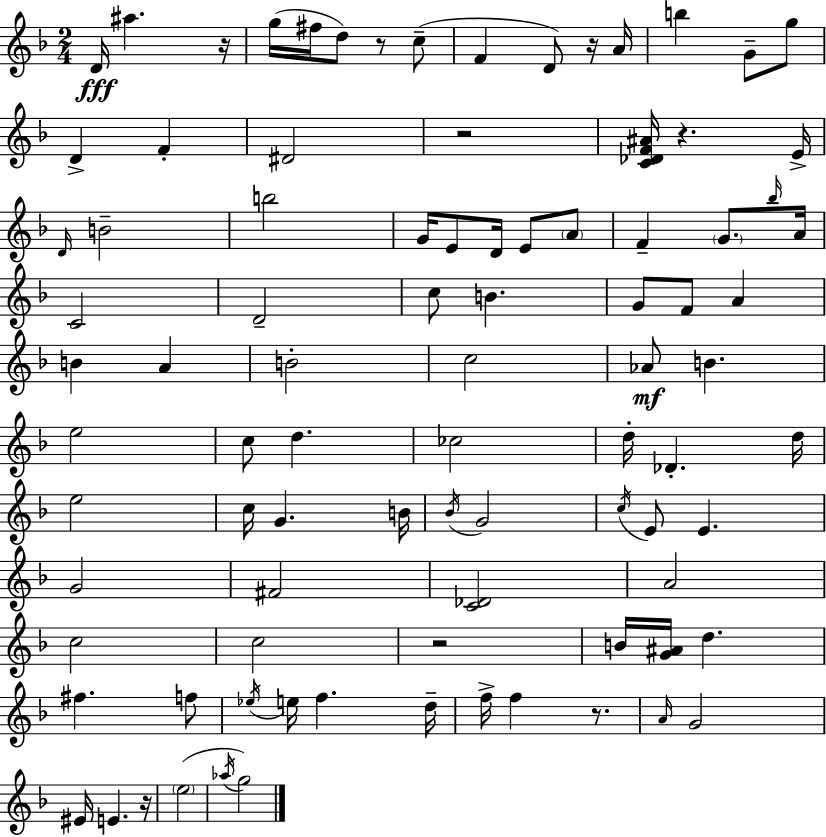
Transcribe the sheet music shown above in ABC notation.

X:1
T:
M:2/4
L:1/8
K:Dm
!fff!D/2 ^a3 z/2 | (g/2 ^f/2 d) z (!tenuto!c | F2 D) z/2 A/2 | =b2 !tenuto!G g |
!accent!D2 .F2 | ^D4 | z4 | [C_DF^A]/2 z3 !accent!E/2 |
{D/2} !tenuto!=B4 | =b4 | G/2 E D/2 E A | !tenuto!F2 G3/2 {b/2} A/2 |
C4 | !tenuto!D4 | c =B3 | G F A2 |
=B2 A2 | .=B4 | c4 | !mf!_A =B3 |
e4 | c d3 | _c4 | .d/2 ._D3 =d/2 |
e4 | c/2 G3 =B/2 | {/B/2} G4 | {/c/2} E E3 |
G4 | ^F4 | [C_D]4 | A4 |
c4 | c4 | z4 | =B/2 [G^A]/2 d3 |
^f3 =f | {/_e/2} =e/2 f3 !tenuto!d/2 | !accent!f/2 f2 z3/2 | {A/2} G4 |
^E/2 =E3 z/2 | (e4 | {/_a/2} g4) |]